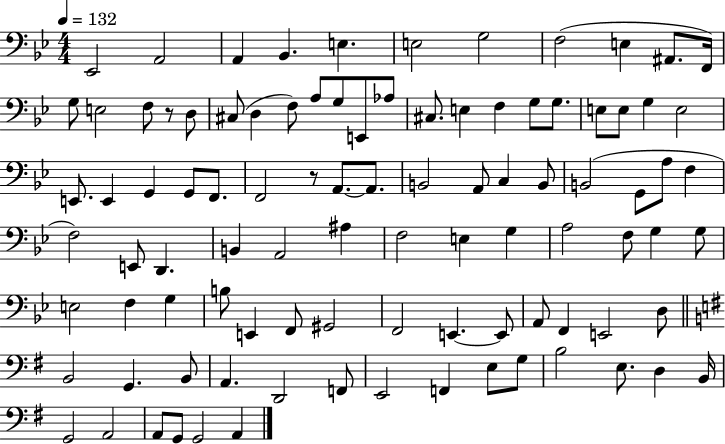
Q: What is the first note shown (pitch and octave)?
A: Eb2